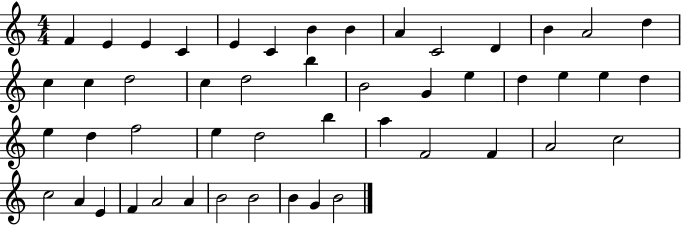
{
  \clef treble
  \numericTimeSignature
  \time 4/4
  \key c \major
  f'4 e'4 e'4 c'4 | e'4 c'4 b'4 b'4 | a'4 c'2 d'4 | b'4 a'2 d''4 | \break c''4 c''4 d''2 | c''4 d''2 b''4 | b'2 g'4 e''4 | d''4 e''4 e''4 d''4 | \break e''4 d''4 f''2 | e''4 d''2 b''4 | a''4 f'2 f'4 | a'2 c''2 | \break c''2 a'4 e'4 | f'4 a'2 a'4 | b'2 b'2 | b'4 g'4 b'2 | \break \bar "|."
}